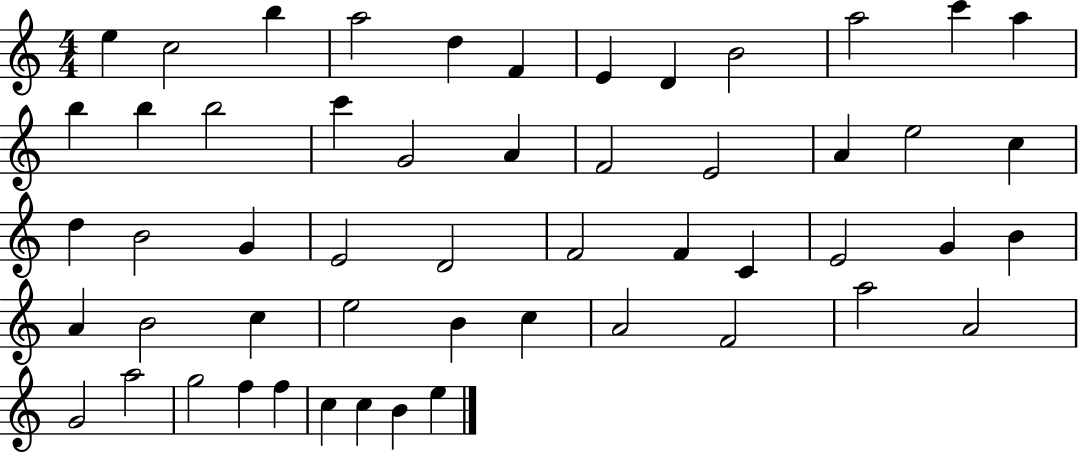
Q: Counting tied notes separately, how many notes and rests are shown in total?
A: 53